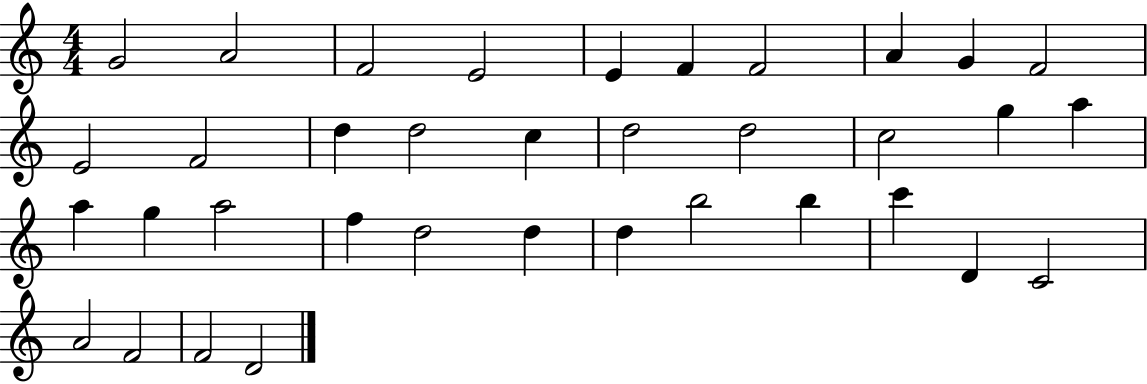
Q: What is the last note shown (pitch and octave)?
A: D4